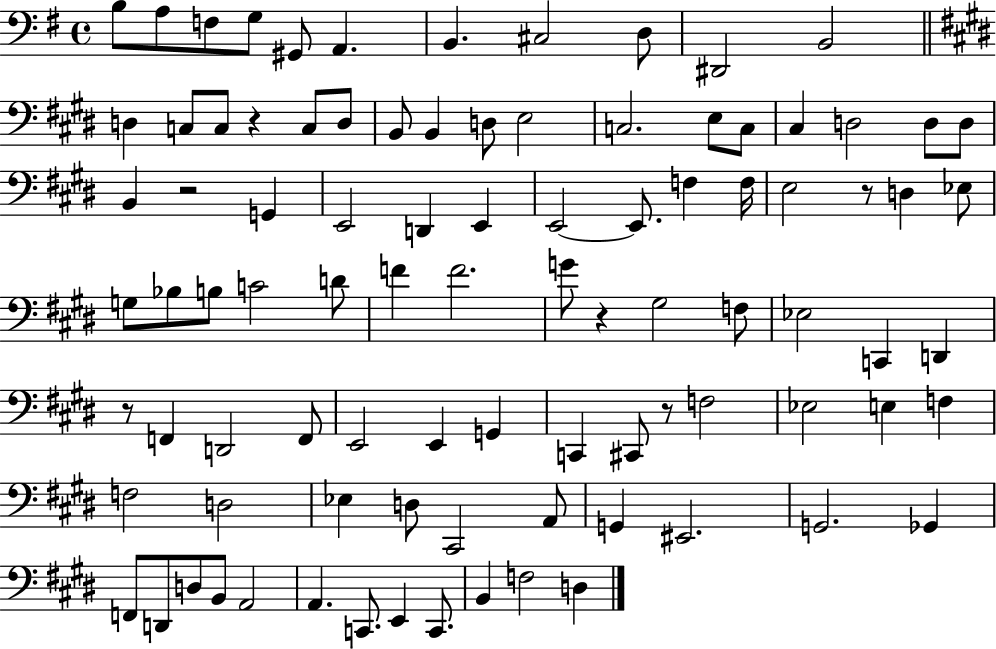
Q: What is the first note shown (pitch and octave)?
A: B3